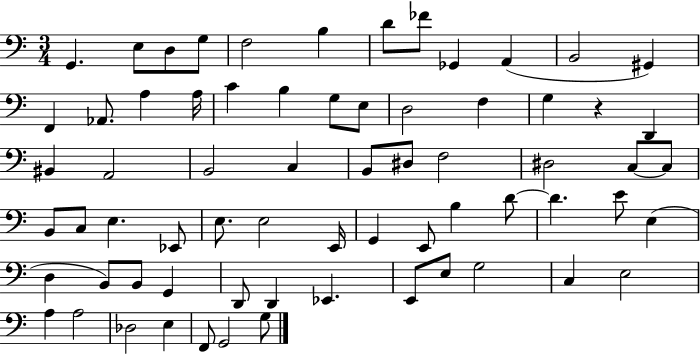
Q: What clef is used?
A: bass